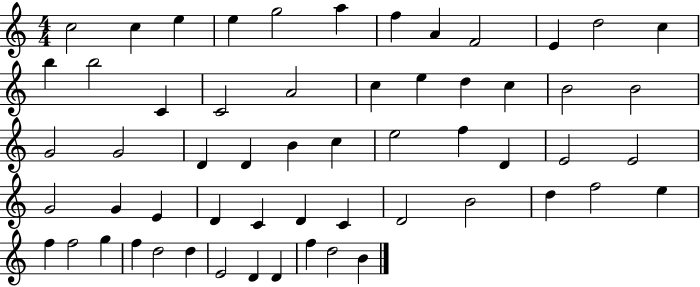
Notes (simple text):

C5/h C5/q E5/q E5/q G5/h A5/q F5/q A4/q F4/h E4/q D5/h C5/q B5/q B5/h C4/q C4/h A4/h C5/q E5/q D5/q C5/q B4/h B4/h G4/h G4/h D4/q D4/q B4/q C5/q E5/h F5/q D4/q E4/h E4/h G4/h G4/q E4/q D4/q C4/q D4/q C4/q D4/h B4/h D5/q F5/h E5/q F5/q F5/h G5/q F5/q D5/h D5/q E4/h D4/q D4/q F5/q D5/h B4/q